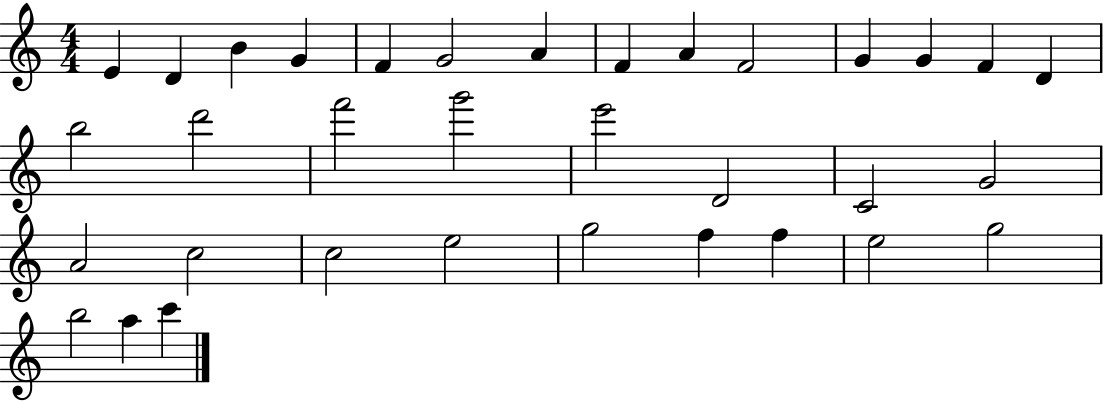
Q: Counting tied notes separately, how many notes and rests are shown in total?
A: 34